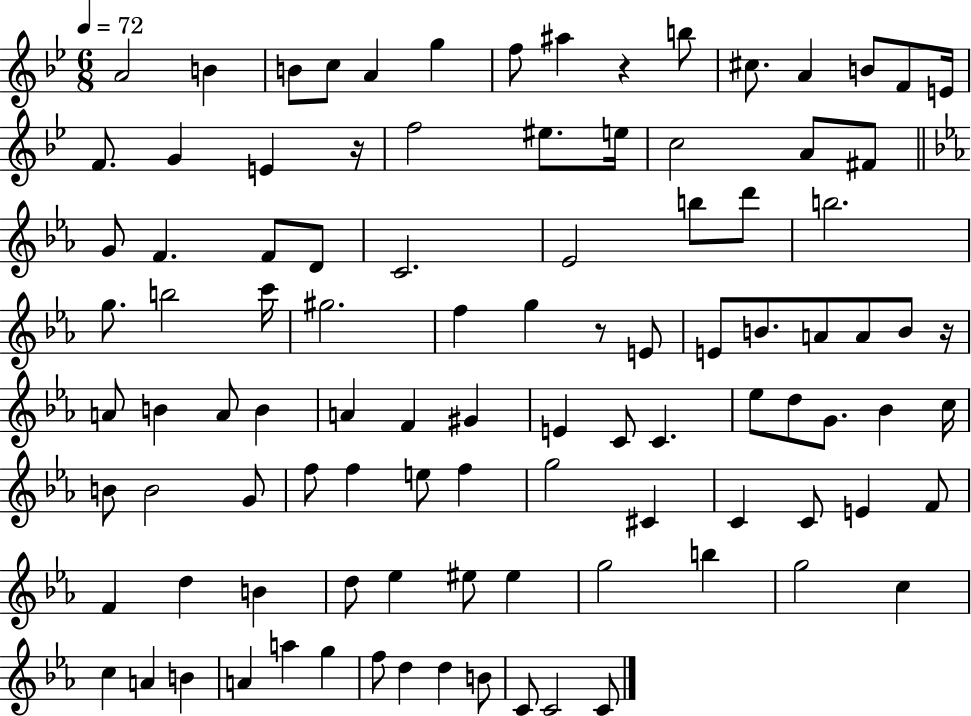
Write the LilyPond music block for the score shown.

{
  \clef treble
  \numericTimeSignature
  \time 6/8
  \key bes \major
  \tempo 4 = 72
  a'2 b'4 | b'8 c''8 a'4 g''4 | f''8 ais''4 r4 b''8 | cis''8. a'4 b'8 f'8 e'16 | \break f'8. g'4 e'4 r16 | f''2 eis''8. e''16 | c''2 a'8 fis'8 | \bar "||" \break \key ees \major g'8 f'4. f'8 d'8 | c'2. | ees'2 b''8 d'''8 | b''2. | \break g''8. b''2 c'''16 | gis''2. | f''4 g''4 r8 e'8 | e'8 b'8. a'8 a'8 b'8 r16 | \break a'8 b'4 a'8 b'4 | a'4 f'4 gis'4 | e'4 c'8 c'4. | ees''8 d''8 g'8. bes'4 c''16 | \break b'8 b'2 g'8 | f''8 f''4 e''8 f''4 | g''2 cis'4 | c'4 c'8 e'4 f'8 | \break f'4 d''4 b'4 | d''8 ees''4 eis''8 eis''4 | g''2 b''4 | g''2 c''4 | \break c''4 a'4 b'4 | a'4 a''4 g''4 | f''8 d''4 d''4 b'8 | c'8 c'2 c'8 | \break \bar "|."
}